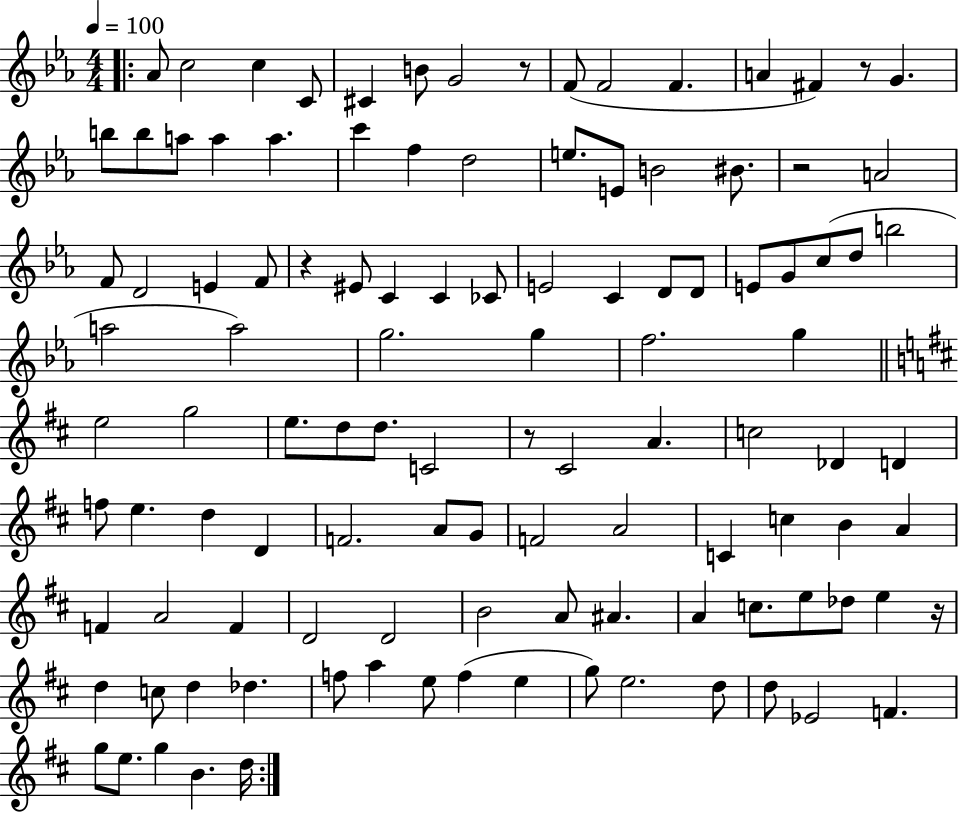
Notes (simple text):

Ab4/e C5/h C5/q C4/e C#4/q B4/e G4/h R/e F4/e F4/h F4/q. A4/q F#4/q R/e G4/q. B5/e B5/e A5/e A5/q A5/q. C6/q F5/q D5/h E5/e. E4/e B4/h B#4/e. R/h A4/h F4/e D4/h E4/q F4/e R/q E#4/e C4/q C4/q Cb4/e E4/h C4/q D4/e D4/e E4/e G4/e C5/e D5/e B5/h A5/h A5/h G5/h. G5/q F5/h. G5/q E5/h G5/h E5/e. D5/e D5/e. C4/h R/e C#4/h A4/q. C5/h Db4/q D4/q F5/e E5/q. D5/q D4/q F4/h. A4/e G4/e F4/h A4/h C4/q C5/q B4/q A4/q F4/q A4/h F4/q D4/h D4/h B4/h A4/e A#4/q. A4/q C5/e. E5/e Db5/e E5/q R/s D5/q C5/e D5/q Db5/q. F5/e A5/q E5/e F5/q E5/q G5/e E5/h. D5/e D5/e Eb4/h F4/q. G5/e E5/e. G5/q B4/q. D5/s